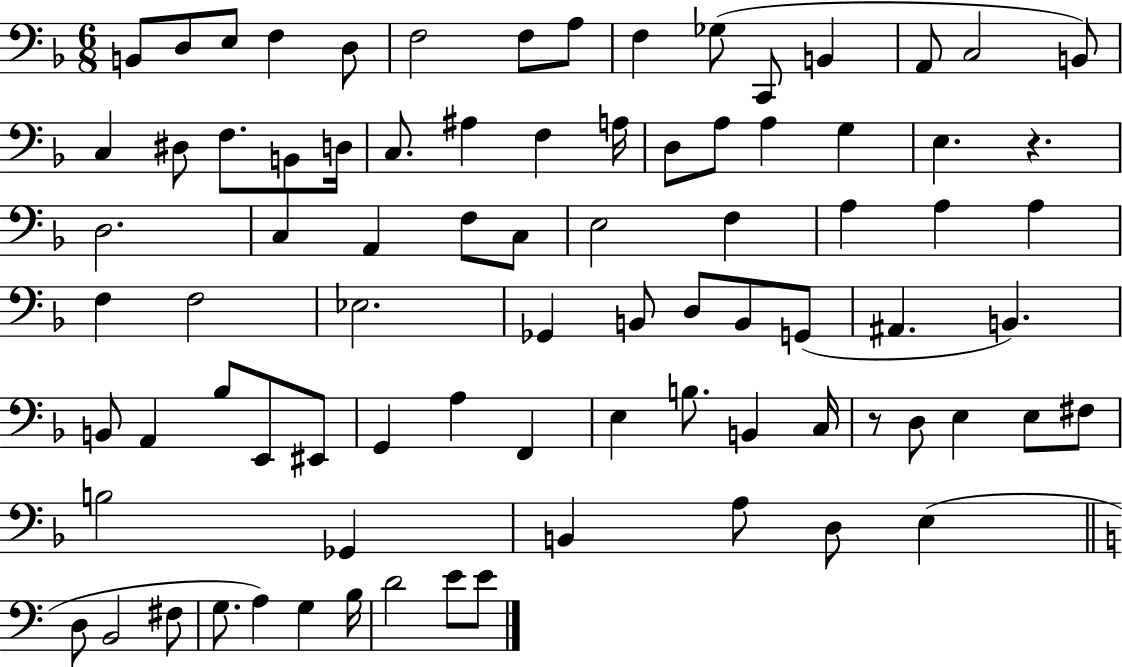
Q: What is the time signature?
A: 6/8